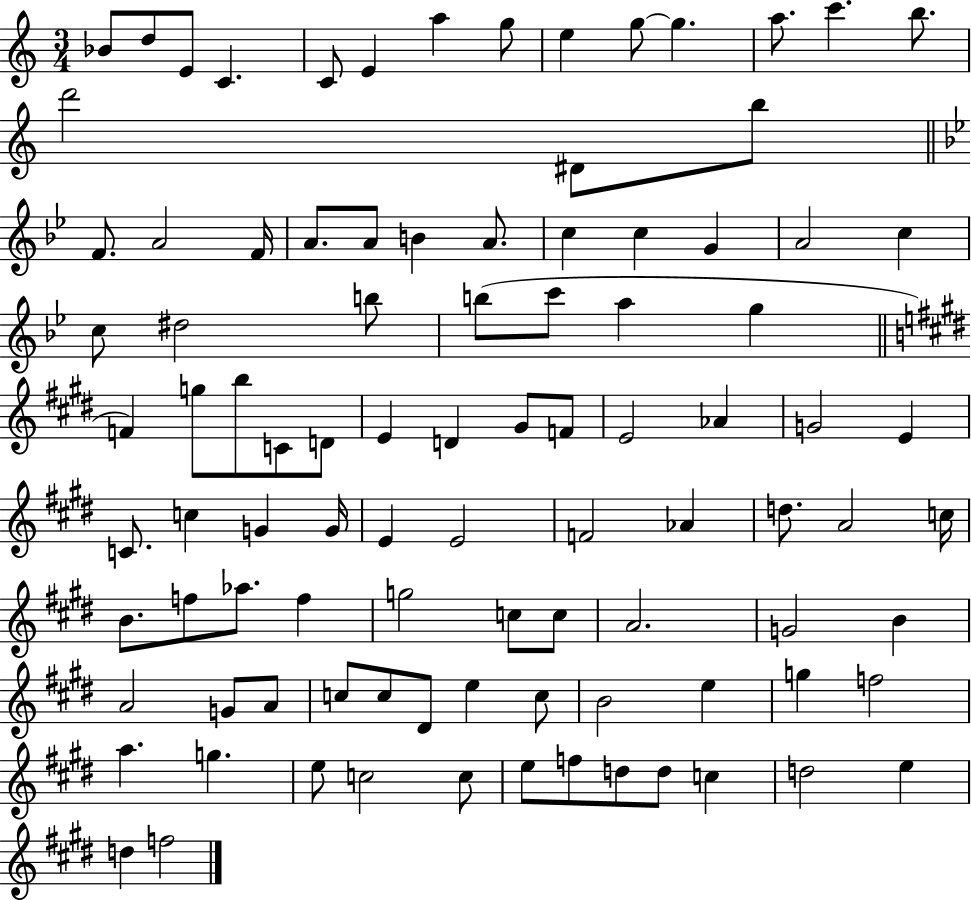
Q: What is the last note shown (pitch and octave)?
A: F5